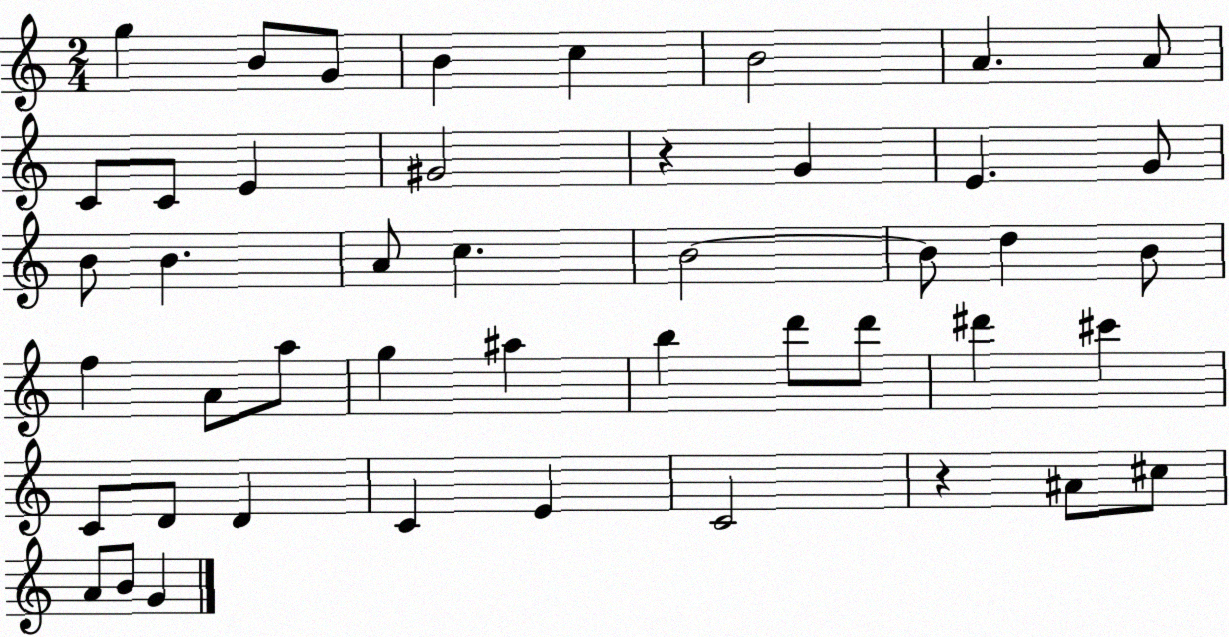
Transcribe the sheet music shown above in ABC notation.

X:1
T:
M:2/4
L:1/8
K:C
g2 B G | B2 c2 | B4 | A3 A |
C C E2 | ^G4 | z2 G2 | E3 G |
B B3 | A c3 | B4- | B d2 B |
f2 A a | g2 ^a2 | b2 d' d' | ^d'2 ^c'2 |
C D D2 | C2 E2 | C4 | z2 ^A ^c |
A B G2 |]